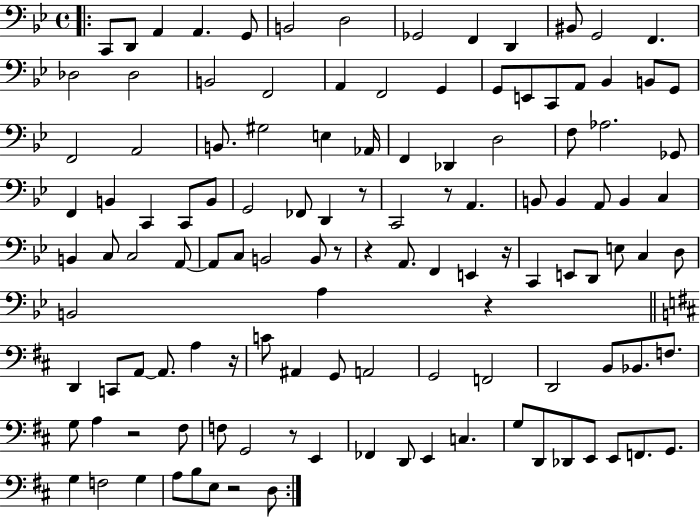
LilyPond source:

{
  \clef bass
  \time 4/4
  \defaultTimeSignature
  \key bes \major
  \repeat volta 2 { \bar ".|:" c,8 d,8 a,4 a,4. g,8 | b,2 d2 | ges,2 f,4 d,4 | bis,8 g,2 f,4. | \break des2 des2 | b,2 f,2 | a,4 f,2 g,4 | g,8 e,8 c,8 a,8 bes,4 b,8 g,8 | \break f,2 a,2 | b,8. gis2 e4 aes,16 | f,4 des,4 d2 | f8 aes2. ges,8 | \break f,4 b,4 c,4 c,8 b,8 | g,2 fes,8 d,4 r8 | c,2 r8 a,4. | b,8 b,4 a,8 b,4 c4 | \break b,4 c8 c2 a,8~ | a,8 c8 b,2 b,8 r8 | r4 a,8. f,4 e,4 r16 | c,4 e,8 d,8 e8 c4 d8 | \break b,2 a4 r4 | \bar "||" \break \key d \major d,4 c,8 a,8~ a,8. a4 r16 | c'8 ais,4 g,8 a,2 | g,2 f,2 | d,2 b,8 bes,8. f8. | \break g8 a4 r2 fis8 | f8 g,2 r8 e,4 | fes,4 d,8 e,4 c4. | g8 d,8 des,8 e,8 e,8 f,8. g,8. | \break g4 f2 g4 | a8 b8 e8 r2 d8 | }
}